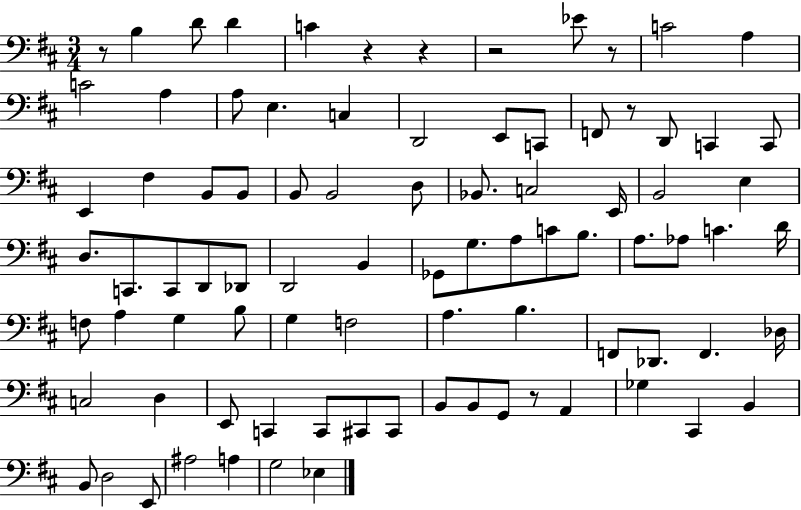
R/e B3/q D4/e D4/q C4/q R/q R/q R/h Eb4/e R/e C4/h A3/q C4/h A3/q A3/e E3/q. C3/q D2/h E2/e C2/e F2/e R/e D2/e C2/q C2/e E2/q F#3/q B2/e B2/e B2/e B2/h D3/e Bb2/e. C3/h E2/s B2/h E3/q D3/e. C2/e. C2/e D2/e Db2/e D2/h B2/q Gb2/e G3/e. A3/e C4/e B3/e. A3/e. Ab3/e C4/q. D4/s F3/e A3/q G3/q B3/e G3/q F3/h A3/q. B3/q. F2/e Db2/e. F2/q. Db3/s C3/h D3/q E2/e C2/q C2/e C#2/e C#2/e B2/e B2/e G2/e R/e A2/q Gb3/q C#2/q B2/q B2/e D3/h E2/e A#3/h A3/q G3/h Eb3/q